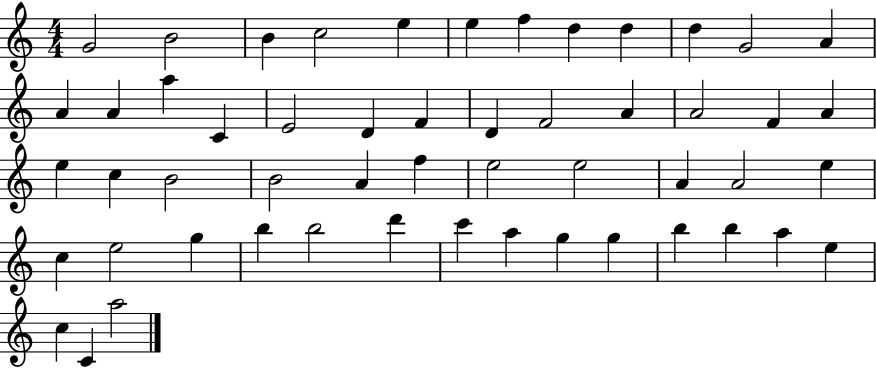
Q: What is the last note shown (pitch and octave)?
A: A5